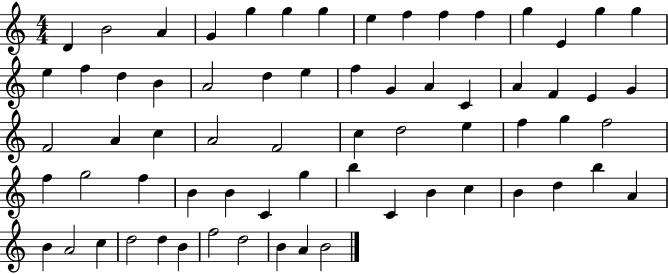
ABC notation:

X:1
T:
M:4/4
L:1/8
K:C
D2 B4 A2 | G2 g2 g2 g2 | e2 f2 f2 f2 | g2 E2 g2 g2 |
e2 f2 d2 B2 | A4 d2 e2 | f2 G2 A2 C2 | A2 F2 E2 G2 |
F4 A2 c2 | A4 F4 | c2 d4 e2 | f2 g2 f4 |
f2 g4 f2 | B2 B2 C2 g2 | b2 C2 B2 c2 | B2 d2 b2 A2 |
B2 A4 c2 | d4 d2 B2 | f4 d4 | B2 A2 B4 |]